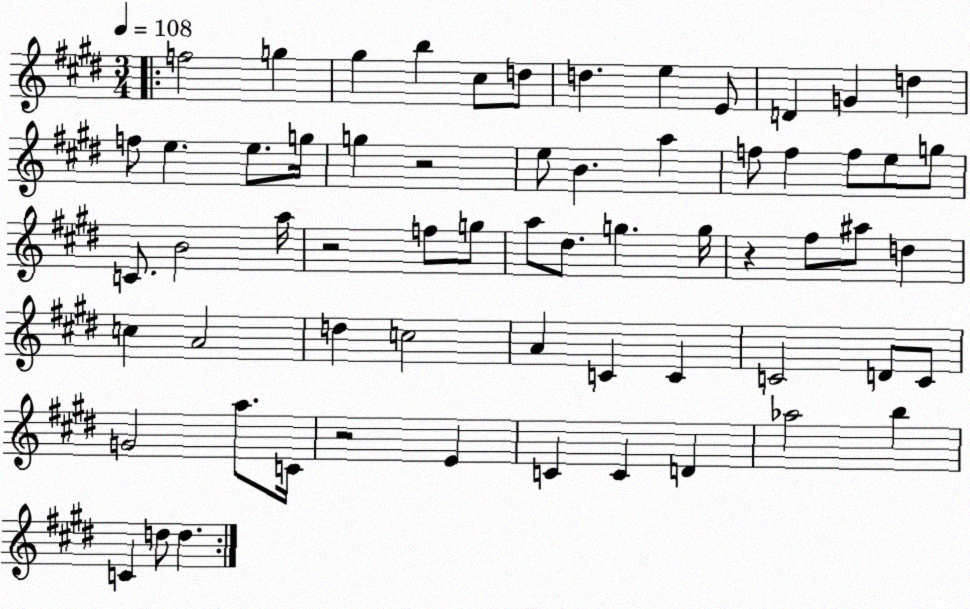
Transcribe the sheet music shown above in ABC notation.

X:1
T:
M:3/4
L:1/8
Q:1/4=108
K:E
|: =f4 =g2 | g2 b2 c =d | =d3 e2 E | =D2 =G2 =d2 |
=f e3 e3/2 =g/2 | =g2 z4 | e B3 a2 | =f =f2 =f e =g |
=C3/2 B4 a/2 | z4 =f =g | a d3/2 =g3 =g/2 | z2 f ^a =d2 |
=c2 A4 | =d2 =c4 | A2 =C2 =C2 | =C4 =D =C |
=G4 a3/2 =C/2 | z4 E2 | =C2 =C2 =D2 | _a4 b2 |
=C2 =d =d3 :|